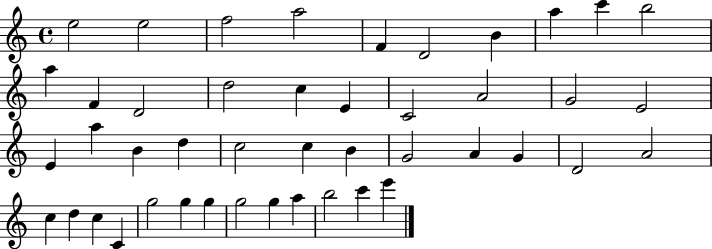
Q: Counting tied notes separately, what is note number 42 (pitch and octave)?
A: A5